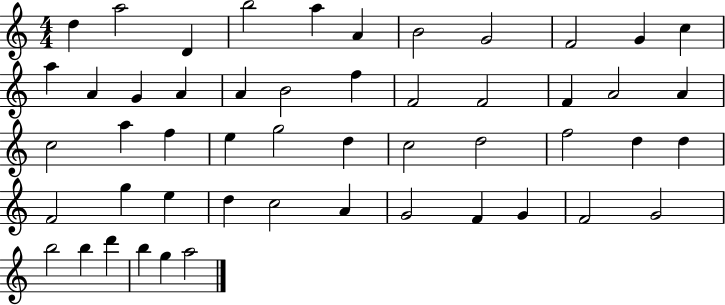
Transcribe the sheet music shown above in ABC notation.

X:1
T:
M:4/4
L:1/8
K:C
d2 a4 D2 | b4 a2 A2 | B4 G4 | F4 G2 c2 |
a2 A2 G2 A2 | A2 B4 f2 | F4 F4 | F2 A4 A2 |
c4 a2 f2 | e2 g4 d2 | c4 d4 | f4 d2 d2 |
F4 g2 e2 | d2 c4 A2 | G4 F2 G2 | F4 G4 |
b4 b2 d'2 | b2 g2 a4 |]